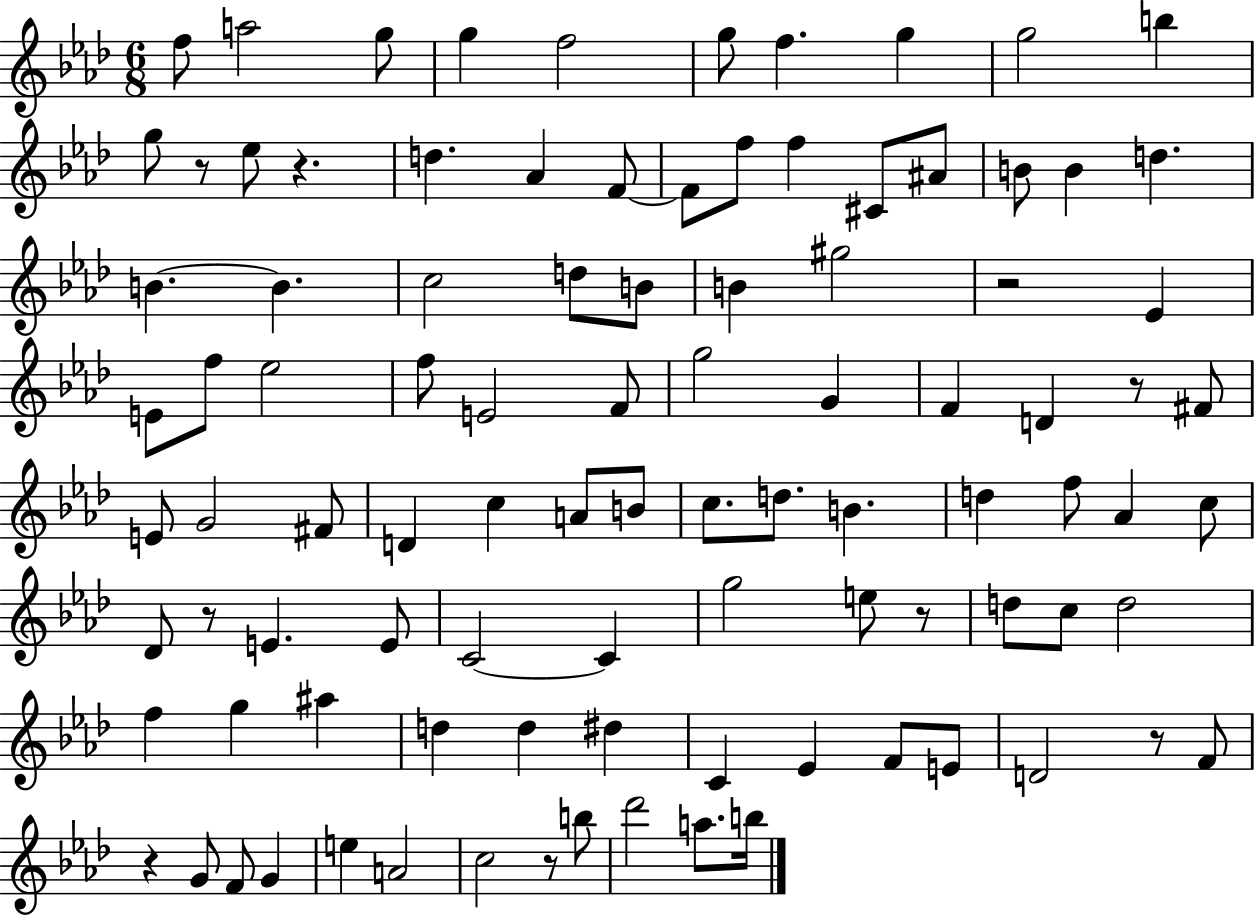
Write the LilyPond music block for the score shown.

{
  \clef treble
  \numericTimeSignature
  \time 6/8
  \key aes \major
  f''8 a''2 g''8 | g''4 f''2 | g''8 f''4. g''4 | g''2 b''4 | \break g''8 r8 ees''8 r4. | d''4. aes'4 f'8~ | f'8 f''8 f''4 cis'8 ais'8 | b'8 b'4 d''4. | \break b'4.~ b'4. | c''2 d''8 b'8 | b'4 gis''2 | r2 ees'4 | \break e'8 f''8 ees''2 | f''8 e'2 f'8 | g''2 g'4 | f'4 d'4 r8 fis'8 | \break e'8 g'2 fis'8 | d'4 c''4 a'8 b'8 | c''8. d''8. b'4. | d''4 f''8 aes'4 c''8 | \break des'8 r8 e'4. e'8 | c'2~ c'4 | g''2 e''8 r8 | d''8 c''8 d''2 | \break f''4 g''4 ais''4 | d''4 d''4 dis''4 | c'4 ees'4 f'8 e'8 | d'2 r8 f'8 | \break r4 g'8 f'8 g'4 | e''4 a'2 | c''2 r8 b''8 | des'''2 a''8. b''16 | \break \bar "|."
}